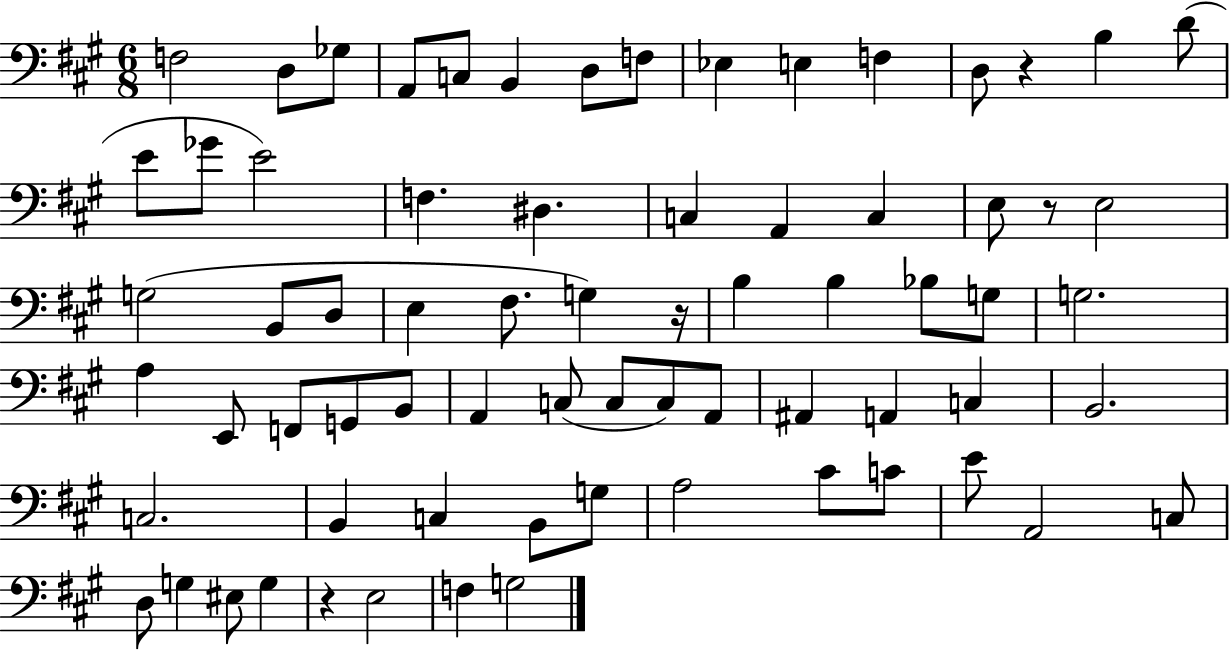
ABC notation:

X:1
T:
M:6/8
L:1/8
K:A clef=bass
=F,4 D, _G, | A,, =C, B,,2 D, =F, | _E,2 =E,2 =F,2 | D, z2 B,2 (D |
E _G E4) | =F,3 ^D,3 | =C,2 A,,2 =C,2 | E, z E,4 |
(=G,4 B,, D, | E,2 F,3/2 =G,2) z/2 | B,2 B,2 _B, =G, | =G,6 |
A,2 E,, =F,, =G,, B,, | A,,2 (=C, =C, =C,) A,, | ^A,,2 =A,,2 =C,2 | B,,6 |
=C,6 | B,,2 =C,2 B,, =G, | A,4 C =C | E A,,4 =C, |
D, =G,2 ^E, =G,2 | z2 E,4 | =F,2 =G,4 |]